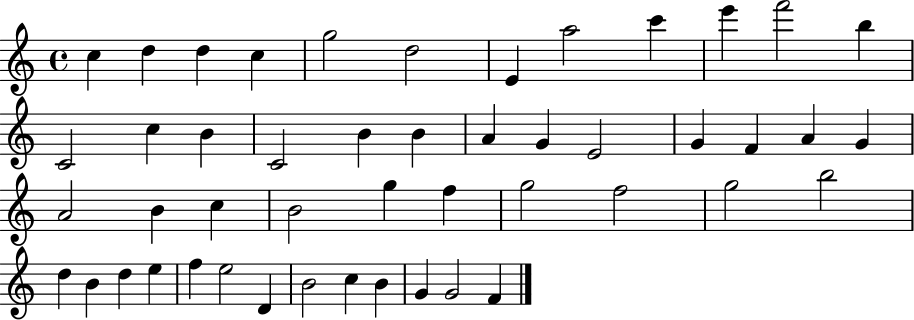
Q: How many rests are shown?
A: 0